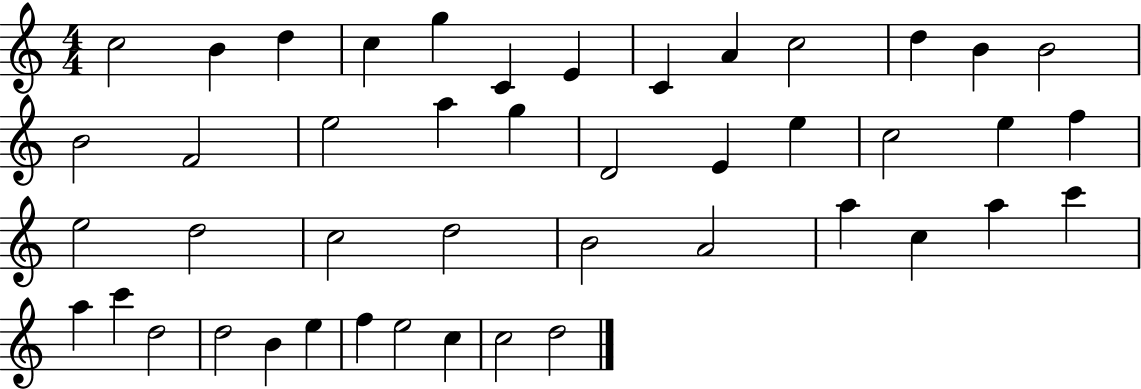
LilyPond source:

{
  \clef treble
  \numericTimeSignature
  \time 4/4
  \key c \major
  c''2 b'4 d''4 | c''4 g''4 c'4 e'4 | c'4 a'4 c''2 | d''4 b'4 b'2 | \break b'2 f'2 | e''2 a''4 g''4 | d'2 e'4 e''4 | c''2 e''4 f''4 | \break e''2 d''2 | c''2 d''2 | b'2 a'2 | a''4 c''4 a''4 c'''4 | \break a''4 c'''4 d''2 | d''2 b'4 e''4 | f''4 e''2 c''4 | c''2 d''2 | \break \bar "|."
}